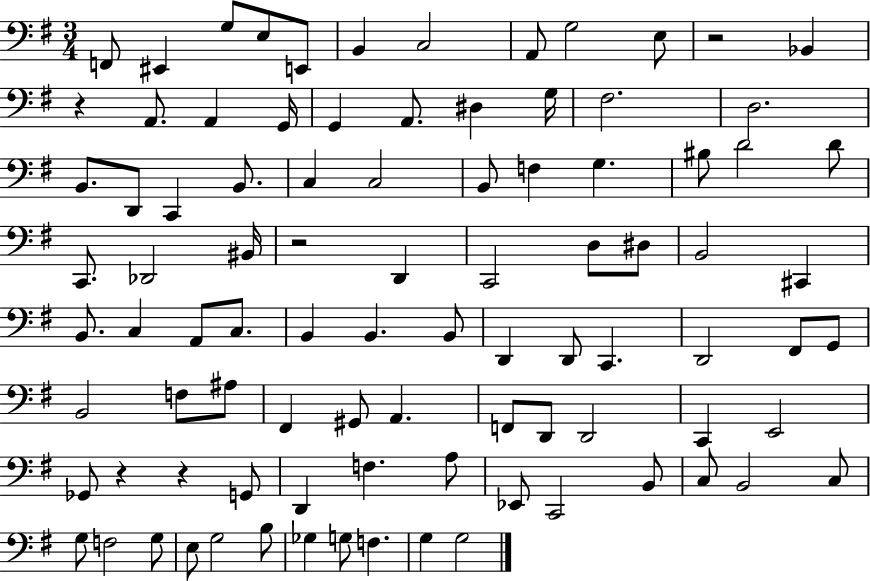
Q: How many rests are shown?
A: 5